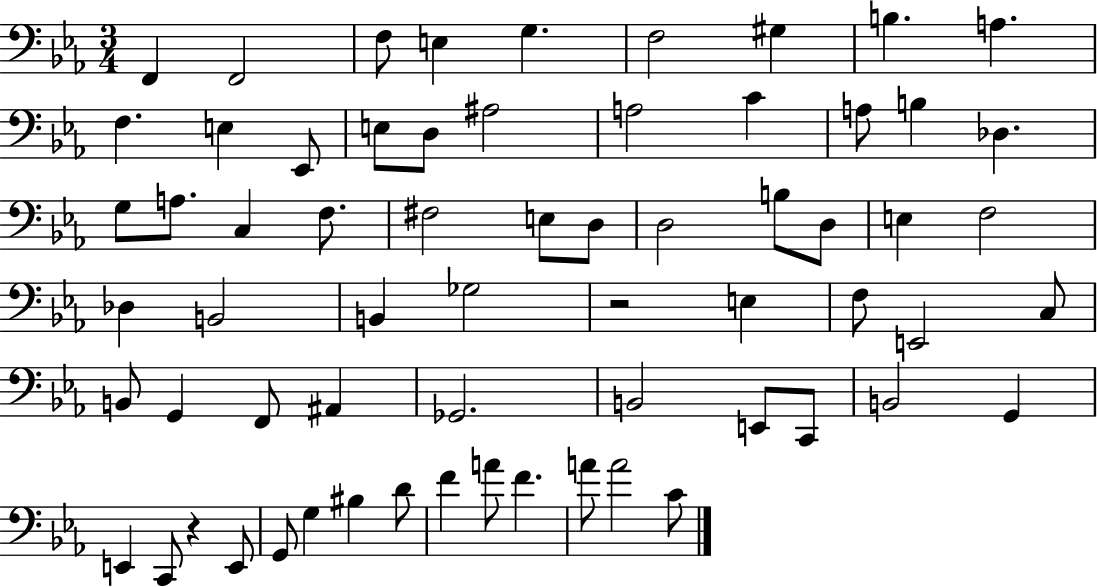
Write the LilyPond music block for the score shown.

{
  \clef bass
  \numericTimeSignature
  \time 3/4
  \key ees \major
  f,4 f,2 | f8 e4 g4. | f2 gis4 | b4. a4. | \break f4. e4 ees,8 | e8 d8 ais2 | a2 c'4 | a8 b4 des4. | \break g8 a8. c4 f8. | fis2 e8 d8 | d2 b8 d8 | e4 f2 | \break des4 b,2 | b,4 ges2 | r2 e4 | f8 e,2 c8 | \break b,8 g,4 f,8 ais,4 | ges,2. | b,2 e,8 c,8 | b,2 g,4 | \break e,4 c,8 r4 e,8 | g,8 g4 bis4 d'8 | f'4 a'8 f'4. | a'8 a'2 c'8 | \break \bar "|."
}